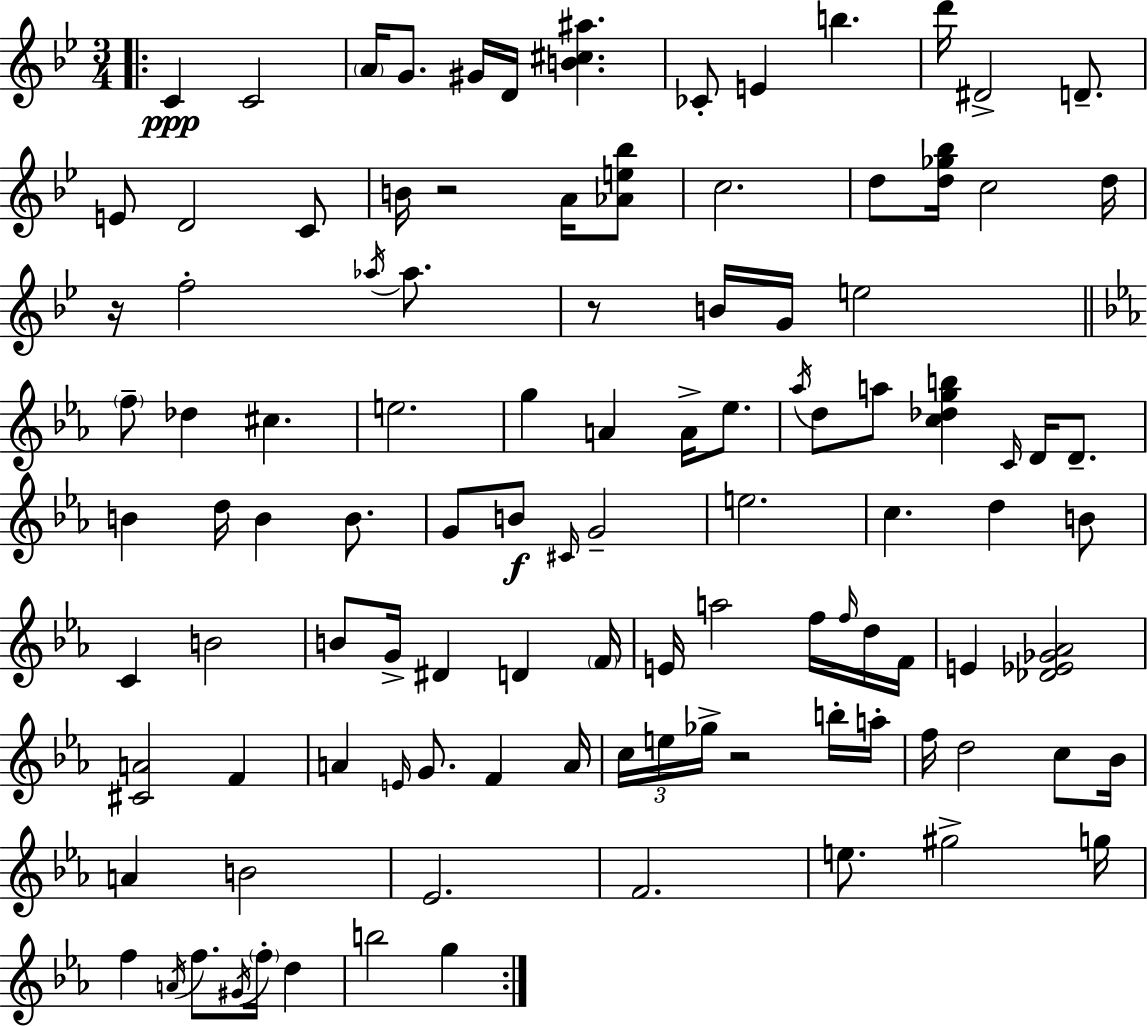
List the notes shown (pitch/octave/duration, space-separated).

C4/q C4/h A4/s G4/e. G#4/s D4/s [B4,C#5,A#5]/q. Cb4/e E4/q B5/q. D6/s D#4/h D4/e. E4/e D4/h C4/e B4/s R/h A4/s [Ab4,E5,Bb5]/e C5/h. D5/e [D5,Gb5,Bb5]/s C5/h D5/s R/s F5/h {Ab5/s} Ab5/e. R/e B4/s G4/s E5/h F5/e Db5/q C#5/q. E5/h. G5/q A4/q A4/s Eb5/e. {Ab5/s} D5/e A5/e [C5,Db5,G5,B5]/q {C4/s} D4/s D4/e. B4/q D5/s B4/q B4/e. G4/e B4/e {C#4/s} G4/h E5/h. C5/q. D5/q B4/e C4/q B4/h B4/e G4/s D#4/q D4/q F4/s E4/s A5/h F5/s {F5/s} D5/s F4/s E4/q [Db4,Eb4,Gb4,Ab4]/h [C#4,A4]/h F4/q A4/q {E4/s} G4/e. F4/q A4/s 3(C5/s E5/s Gb5/s) R/h B5/s A5/s F5/s D5/h C5/e Bb4/s A4/q B4/h Eb4/h. F4/h. E5/e. G#5/h G5/s F5/q {A4/s} F5/e. {G#4/s} F5/s D5/q B5/h G5/q